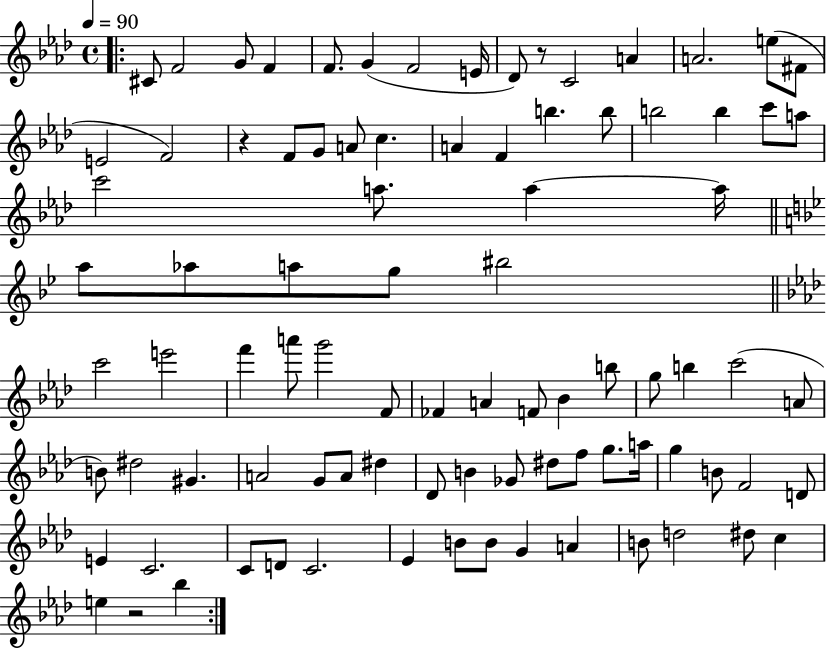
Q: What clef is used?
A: treble